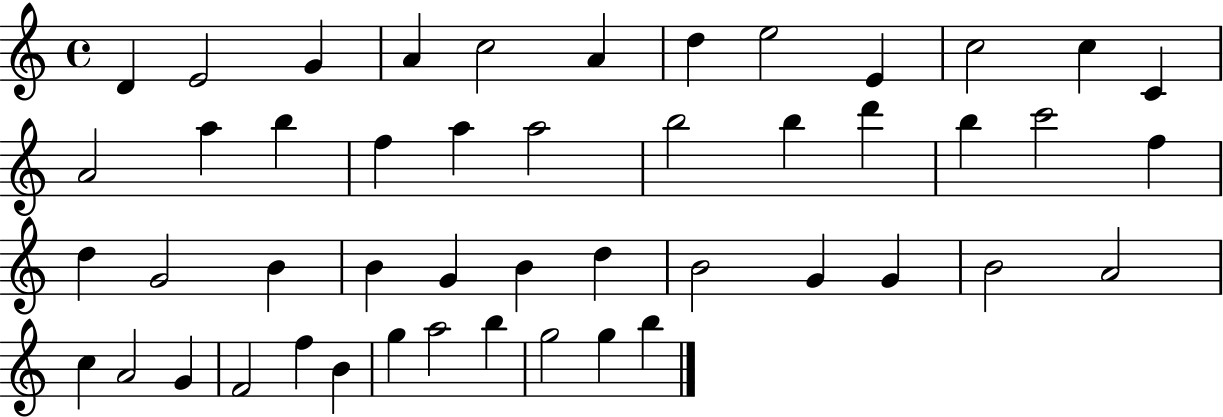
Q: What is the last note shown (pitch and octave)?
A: B5